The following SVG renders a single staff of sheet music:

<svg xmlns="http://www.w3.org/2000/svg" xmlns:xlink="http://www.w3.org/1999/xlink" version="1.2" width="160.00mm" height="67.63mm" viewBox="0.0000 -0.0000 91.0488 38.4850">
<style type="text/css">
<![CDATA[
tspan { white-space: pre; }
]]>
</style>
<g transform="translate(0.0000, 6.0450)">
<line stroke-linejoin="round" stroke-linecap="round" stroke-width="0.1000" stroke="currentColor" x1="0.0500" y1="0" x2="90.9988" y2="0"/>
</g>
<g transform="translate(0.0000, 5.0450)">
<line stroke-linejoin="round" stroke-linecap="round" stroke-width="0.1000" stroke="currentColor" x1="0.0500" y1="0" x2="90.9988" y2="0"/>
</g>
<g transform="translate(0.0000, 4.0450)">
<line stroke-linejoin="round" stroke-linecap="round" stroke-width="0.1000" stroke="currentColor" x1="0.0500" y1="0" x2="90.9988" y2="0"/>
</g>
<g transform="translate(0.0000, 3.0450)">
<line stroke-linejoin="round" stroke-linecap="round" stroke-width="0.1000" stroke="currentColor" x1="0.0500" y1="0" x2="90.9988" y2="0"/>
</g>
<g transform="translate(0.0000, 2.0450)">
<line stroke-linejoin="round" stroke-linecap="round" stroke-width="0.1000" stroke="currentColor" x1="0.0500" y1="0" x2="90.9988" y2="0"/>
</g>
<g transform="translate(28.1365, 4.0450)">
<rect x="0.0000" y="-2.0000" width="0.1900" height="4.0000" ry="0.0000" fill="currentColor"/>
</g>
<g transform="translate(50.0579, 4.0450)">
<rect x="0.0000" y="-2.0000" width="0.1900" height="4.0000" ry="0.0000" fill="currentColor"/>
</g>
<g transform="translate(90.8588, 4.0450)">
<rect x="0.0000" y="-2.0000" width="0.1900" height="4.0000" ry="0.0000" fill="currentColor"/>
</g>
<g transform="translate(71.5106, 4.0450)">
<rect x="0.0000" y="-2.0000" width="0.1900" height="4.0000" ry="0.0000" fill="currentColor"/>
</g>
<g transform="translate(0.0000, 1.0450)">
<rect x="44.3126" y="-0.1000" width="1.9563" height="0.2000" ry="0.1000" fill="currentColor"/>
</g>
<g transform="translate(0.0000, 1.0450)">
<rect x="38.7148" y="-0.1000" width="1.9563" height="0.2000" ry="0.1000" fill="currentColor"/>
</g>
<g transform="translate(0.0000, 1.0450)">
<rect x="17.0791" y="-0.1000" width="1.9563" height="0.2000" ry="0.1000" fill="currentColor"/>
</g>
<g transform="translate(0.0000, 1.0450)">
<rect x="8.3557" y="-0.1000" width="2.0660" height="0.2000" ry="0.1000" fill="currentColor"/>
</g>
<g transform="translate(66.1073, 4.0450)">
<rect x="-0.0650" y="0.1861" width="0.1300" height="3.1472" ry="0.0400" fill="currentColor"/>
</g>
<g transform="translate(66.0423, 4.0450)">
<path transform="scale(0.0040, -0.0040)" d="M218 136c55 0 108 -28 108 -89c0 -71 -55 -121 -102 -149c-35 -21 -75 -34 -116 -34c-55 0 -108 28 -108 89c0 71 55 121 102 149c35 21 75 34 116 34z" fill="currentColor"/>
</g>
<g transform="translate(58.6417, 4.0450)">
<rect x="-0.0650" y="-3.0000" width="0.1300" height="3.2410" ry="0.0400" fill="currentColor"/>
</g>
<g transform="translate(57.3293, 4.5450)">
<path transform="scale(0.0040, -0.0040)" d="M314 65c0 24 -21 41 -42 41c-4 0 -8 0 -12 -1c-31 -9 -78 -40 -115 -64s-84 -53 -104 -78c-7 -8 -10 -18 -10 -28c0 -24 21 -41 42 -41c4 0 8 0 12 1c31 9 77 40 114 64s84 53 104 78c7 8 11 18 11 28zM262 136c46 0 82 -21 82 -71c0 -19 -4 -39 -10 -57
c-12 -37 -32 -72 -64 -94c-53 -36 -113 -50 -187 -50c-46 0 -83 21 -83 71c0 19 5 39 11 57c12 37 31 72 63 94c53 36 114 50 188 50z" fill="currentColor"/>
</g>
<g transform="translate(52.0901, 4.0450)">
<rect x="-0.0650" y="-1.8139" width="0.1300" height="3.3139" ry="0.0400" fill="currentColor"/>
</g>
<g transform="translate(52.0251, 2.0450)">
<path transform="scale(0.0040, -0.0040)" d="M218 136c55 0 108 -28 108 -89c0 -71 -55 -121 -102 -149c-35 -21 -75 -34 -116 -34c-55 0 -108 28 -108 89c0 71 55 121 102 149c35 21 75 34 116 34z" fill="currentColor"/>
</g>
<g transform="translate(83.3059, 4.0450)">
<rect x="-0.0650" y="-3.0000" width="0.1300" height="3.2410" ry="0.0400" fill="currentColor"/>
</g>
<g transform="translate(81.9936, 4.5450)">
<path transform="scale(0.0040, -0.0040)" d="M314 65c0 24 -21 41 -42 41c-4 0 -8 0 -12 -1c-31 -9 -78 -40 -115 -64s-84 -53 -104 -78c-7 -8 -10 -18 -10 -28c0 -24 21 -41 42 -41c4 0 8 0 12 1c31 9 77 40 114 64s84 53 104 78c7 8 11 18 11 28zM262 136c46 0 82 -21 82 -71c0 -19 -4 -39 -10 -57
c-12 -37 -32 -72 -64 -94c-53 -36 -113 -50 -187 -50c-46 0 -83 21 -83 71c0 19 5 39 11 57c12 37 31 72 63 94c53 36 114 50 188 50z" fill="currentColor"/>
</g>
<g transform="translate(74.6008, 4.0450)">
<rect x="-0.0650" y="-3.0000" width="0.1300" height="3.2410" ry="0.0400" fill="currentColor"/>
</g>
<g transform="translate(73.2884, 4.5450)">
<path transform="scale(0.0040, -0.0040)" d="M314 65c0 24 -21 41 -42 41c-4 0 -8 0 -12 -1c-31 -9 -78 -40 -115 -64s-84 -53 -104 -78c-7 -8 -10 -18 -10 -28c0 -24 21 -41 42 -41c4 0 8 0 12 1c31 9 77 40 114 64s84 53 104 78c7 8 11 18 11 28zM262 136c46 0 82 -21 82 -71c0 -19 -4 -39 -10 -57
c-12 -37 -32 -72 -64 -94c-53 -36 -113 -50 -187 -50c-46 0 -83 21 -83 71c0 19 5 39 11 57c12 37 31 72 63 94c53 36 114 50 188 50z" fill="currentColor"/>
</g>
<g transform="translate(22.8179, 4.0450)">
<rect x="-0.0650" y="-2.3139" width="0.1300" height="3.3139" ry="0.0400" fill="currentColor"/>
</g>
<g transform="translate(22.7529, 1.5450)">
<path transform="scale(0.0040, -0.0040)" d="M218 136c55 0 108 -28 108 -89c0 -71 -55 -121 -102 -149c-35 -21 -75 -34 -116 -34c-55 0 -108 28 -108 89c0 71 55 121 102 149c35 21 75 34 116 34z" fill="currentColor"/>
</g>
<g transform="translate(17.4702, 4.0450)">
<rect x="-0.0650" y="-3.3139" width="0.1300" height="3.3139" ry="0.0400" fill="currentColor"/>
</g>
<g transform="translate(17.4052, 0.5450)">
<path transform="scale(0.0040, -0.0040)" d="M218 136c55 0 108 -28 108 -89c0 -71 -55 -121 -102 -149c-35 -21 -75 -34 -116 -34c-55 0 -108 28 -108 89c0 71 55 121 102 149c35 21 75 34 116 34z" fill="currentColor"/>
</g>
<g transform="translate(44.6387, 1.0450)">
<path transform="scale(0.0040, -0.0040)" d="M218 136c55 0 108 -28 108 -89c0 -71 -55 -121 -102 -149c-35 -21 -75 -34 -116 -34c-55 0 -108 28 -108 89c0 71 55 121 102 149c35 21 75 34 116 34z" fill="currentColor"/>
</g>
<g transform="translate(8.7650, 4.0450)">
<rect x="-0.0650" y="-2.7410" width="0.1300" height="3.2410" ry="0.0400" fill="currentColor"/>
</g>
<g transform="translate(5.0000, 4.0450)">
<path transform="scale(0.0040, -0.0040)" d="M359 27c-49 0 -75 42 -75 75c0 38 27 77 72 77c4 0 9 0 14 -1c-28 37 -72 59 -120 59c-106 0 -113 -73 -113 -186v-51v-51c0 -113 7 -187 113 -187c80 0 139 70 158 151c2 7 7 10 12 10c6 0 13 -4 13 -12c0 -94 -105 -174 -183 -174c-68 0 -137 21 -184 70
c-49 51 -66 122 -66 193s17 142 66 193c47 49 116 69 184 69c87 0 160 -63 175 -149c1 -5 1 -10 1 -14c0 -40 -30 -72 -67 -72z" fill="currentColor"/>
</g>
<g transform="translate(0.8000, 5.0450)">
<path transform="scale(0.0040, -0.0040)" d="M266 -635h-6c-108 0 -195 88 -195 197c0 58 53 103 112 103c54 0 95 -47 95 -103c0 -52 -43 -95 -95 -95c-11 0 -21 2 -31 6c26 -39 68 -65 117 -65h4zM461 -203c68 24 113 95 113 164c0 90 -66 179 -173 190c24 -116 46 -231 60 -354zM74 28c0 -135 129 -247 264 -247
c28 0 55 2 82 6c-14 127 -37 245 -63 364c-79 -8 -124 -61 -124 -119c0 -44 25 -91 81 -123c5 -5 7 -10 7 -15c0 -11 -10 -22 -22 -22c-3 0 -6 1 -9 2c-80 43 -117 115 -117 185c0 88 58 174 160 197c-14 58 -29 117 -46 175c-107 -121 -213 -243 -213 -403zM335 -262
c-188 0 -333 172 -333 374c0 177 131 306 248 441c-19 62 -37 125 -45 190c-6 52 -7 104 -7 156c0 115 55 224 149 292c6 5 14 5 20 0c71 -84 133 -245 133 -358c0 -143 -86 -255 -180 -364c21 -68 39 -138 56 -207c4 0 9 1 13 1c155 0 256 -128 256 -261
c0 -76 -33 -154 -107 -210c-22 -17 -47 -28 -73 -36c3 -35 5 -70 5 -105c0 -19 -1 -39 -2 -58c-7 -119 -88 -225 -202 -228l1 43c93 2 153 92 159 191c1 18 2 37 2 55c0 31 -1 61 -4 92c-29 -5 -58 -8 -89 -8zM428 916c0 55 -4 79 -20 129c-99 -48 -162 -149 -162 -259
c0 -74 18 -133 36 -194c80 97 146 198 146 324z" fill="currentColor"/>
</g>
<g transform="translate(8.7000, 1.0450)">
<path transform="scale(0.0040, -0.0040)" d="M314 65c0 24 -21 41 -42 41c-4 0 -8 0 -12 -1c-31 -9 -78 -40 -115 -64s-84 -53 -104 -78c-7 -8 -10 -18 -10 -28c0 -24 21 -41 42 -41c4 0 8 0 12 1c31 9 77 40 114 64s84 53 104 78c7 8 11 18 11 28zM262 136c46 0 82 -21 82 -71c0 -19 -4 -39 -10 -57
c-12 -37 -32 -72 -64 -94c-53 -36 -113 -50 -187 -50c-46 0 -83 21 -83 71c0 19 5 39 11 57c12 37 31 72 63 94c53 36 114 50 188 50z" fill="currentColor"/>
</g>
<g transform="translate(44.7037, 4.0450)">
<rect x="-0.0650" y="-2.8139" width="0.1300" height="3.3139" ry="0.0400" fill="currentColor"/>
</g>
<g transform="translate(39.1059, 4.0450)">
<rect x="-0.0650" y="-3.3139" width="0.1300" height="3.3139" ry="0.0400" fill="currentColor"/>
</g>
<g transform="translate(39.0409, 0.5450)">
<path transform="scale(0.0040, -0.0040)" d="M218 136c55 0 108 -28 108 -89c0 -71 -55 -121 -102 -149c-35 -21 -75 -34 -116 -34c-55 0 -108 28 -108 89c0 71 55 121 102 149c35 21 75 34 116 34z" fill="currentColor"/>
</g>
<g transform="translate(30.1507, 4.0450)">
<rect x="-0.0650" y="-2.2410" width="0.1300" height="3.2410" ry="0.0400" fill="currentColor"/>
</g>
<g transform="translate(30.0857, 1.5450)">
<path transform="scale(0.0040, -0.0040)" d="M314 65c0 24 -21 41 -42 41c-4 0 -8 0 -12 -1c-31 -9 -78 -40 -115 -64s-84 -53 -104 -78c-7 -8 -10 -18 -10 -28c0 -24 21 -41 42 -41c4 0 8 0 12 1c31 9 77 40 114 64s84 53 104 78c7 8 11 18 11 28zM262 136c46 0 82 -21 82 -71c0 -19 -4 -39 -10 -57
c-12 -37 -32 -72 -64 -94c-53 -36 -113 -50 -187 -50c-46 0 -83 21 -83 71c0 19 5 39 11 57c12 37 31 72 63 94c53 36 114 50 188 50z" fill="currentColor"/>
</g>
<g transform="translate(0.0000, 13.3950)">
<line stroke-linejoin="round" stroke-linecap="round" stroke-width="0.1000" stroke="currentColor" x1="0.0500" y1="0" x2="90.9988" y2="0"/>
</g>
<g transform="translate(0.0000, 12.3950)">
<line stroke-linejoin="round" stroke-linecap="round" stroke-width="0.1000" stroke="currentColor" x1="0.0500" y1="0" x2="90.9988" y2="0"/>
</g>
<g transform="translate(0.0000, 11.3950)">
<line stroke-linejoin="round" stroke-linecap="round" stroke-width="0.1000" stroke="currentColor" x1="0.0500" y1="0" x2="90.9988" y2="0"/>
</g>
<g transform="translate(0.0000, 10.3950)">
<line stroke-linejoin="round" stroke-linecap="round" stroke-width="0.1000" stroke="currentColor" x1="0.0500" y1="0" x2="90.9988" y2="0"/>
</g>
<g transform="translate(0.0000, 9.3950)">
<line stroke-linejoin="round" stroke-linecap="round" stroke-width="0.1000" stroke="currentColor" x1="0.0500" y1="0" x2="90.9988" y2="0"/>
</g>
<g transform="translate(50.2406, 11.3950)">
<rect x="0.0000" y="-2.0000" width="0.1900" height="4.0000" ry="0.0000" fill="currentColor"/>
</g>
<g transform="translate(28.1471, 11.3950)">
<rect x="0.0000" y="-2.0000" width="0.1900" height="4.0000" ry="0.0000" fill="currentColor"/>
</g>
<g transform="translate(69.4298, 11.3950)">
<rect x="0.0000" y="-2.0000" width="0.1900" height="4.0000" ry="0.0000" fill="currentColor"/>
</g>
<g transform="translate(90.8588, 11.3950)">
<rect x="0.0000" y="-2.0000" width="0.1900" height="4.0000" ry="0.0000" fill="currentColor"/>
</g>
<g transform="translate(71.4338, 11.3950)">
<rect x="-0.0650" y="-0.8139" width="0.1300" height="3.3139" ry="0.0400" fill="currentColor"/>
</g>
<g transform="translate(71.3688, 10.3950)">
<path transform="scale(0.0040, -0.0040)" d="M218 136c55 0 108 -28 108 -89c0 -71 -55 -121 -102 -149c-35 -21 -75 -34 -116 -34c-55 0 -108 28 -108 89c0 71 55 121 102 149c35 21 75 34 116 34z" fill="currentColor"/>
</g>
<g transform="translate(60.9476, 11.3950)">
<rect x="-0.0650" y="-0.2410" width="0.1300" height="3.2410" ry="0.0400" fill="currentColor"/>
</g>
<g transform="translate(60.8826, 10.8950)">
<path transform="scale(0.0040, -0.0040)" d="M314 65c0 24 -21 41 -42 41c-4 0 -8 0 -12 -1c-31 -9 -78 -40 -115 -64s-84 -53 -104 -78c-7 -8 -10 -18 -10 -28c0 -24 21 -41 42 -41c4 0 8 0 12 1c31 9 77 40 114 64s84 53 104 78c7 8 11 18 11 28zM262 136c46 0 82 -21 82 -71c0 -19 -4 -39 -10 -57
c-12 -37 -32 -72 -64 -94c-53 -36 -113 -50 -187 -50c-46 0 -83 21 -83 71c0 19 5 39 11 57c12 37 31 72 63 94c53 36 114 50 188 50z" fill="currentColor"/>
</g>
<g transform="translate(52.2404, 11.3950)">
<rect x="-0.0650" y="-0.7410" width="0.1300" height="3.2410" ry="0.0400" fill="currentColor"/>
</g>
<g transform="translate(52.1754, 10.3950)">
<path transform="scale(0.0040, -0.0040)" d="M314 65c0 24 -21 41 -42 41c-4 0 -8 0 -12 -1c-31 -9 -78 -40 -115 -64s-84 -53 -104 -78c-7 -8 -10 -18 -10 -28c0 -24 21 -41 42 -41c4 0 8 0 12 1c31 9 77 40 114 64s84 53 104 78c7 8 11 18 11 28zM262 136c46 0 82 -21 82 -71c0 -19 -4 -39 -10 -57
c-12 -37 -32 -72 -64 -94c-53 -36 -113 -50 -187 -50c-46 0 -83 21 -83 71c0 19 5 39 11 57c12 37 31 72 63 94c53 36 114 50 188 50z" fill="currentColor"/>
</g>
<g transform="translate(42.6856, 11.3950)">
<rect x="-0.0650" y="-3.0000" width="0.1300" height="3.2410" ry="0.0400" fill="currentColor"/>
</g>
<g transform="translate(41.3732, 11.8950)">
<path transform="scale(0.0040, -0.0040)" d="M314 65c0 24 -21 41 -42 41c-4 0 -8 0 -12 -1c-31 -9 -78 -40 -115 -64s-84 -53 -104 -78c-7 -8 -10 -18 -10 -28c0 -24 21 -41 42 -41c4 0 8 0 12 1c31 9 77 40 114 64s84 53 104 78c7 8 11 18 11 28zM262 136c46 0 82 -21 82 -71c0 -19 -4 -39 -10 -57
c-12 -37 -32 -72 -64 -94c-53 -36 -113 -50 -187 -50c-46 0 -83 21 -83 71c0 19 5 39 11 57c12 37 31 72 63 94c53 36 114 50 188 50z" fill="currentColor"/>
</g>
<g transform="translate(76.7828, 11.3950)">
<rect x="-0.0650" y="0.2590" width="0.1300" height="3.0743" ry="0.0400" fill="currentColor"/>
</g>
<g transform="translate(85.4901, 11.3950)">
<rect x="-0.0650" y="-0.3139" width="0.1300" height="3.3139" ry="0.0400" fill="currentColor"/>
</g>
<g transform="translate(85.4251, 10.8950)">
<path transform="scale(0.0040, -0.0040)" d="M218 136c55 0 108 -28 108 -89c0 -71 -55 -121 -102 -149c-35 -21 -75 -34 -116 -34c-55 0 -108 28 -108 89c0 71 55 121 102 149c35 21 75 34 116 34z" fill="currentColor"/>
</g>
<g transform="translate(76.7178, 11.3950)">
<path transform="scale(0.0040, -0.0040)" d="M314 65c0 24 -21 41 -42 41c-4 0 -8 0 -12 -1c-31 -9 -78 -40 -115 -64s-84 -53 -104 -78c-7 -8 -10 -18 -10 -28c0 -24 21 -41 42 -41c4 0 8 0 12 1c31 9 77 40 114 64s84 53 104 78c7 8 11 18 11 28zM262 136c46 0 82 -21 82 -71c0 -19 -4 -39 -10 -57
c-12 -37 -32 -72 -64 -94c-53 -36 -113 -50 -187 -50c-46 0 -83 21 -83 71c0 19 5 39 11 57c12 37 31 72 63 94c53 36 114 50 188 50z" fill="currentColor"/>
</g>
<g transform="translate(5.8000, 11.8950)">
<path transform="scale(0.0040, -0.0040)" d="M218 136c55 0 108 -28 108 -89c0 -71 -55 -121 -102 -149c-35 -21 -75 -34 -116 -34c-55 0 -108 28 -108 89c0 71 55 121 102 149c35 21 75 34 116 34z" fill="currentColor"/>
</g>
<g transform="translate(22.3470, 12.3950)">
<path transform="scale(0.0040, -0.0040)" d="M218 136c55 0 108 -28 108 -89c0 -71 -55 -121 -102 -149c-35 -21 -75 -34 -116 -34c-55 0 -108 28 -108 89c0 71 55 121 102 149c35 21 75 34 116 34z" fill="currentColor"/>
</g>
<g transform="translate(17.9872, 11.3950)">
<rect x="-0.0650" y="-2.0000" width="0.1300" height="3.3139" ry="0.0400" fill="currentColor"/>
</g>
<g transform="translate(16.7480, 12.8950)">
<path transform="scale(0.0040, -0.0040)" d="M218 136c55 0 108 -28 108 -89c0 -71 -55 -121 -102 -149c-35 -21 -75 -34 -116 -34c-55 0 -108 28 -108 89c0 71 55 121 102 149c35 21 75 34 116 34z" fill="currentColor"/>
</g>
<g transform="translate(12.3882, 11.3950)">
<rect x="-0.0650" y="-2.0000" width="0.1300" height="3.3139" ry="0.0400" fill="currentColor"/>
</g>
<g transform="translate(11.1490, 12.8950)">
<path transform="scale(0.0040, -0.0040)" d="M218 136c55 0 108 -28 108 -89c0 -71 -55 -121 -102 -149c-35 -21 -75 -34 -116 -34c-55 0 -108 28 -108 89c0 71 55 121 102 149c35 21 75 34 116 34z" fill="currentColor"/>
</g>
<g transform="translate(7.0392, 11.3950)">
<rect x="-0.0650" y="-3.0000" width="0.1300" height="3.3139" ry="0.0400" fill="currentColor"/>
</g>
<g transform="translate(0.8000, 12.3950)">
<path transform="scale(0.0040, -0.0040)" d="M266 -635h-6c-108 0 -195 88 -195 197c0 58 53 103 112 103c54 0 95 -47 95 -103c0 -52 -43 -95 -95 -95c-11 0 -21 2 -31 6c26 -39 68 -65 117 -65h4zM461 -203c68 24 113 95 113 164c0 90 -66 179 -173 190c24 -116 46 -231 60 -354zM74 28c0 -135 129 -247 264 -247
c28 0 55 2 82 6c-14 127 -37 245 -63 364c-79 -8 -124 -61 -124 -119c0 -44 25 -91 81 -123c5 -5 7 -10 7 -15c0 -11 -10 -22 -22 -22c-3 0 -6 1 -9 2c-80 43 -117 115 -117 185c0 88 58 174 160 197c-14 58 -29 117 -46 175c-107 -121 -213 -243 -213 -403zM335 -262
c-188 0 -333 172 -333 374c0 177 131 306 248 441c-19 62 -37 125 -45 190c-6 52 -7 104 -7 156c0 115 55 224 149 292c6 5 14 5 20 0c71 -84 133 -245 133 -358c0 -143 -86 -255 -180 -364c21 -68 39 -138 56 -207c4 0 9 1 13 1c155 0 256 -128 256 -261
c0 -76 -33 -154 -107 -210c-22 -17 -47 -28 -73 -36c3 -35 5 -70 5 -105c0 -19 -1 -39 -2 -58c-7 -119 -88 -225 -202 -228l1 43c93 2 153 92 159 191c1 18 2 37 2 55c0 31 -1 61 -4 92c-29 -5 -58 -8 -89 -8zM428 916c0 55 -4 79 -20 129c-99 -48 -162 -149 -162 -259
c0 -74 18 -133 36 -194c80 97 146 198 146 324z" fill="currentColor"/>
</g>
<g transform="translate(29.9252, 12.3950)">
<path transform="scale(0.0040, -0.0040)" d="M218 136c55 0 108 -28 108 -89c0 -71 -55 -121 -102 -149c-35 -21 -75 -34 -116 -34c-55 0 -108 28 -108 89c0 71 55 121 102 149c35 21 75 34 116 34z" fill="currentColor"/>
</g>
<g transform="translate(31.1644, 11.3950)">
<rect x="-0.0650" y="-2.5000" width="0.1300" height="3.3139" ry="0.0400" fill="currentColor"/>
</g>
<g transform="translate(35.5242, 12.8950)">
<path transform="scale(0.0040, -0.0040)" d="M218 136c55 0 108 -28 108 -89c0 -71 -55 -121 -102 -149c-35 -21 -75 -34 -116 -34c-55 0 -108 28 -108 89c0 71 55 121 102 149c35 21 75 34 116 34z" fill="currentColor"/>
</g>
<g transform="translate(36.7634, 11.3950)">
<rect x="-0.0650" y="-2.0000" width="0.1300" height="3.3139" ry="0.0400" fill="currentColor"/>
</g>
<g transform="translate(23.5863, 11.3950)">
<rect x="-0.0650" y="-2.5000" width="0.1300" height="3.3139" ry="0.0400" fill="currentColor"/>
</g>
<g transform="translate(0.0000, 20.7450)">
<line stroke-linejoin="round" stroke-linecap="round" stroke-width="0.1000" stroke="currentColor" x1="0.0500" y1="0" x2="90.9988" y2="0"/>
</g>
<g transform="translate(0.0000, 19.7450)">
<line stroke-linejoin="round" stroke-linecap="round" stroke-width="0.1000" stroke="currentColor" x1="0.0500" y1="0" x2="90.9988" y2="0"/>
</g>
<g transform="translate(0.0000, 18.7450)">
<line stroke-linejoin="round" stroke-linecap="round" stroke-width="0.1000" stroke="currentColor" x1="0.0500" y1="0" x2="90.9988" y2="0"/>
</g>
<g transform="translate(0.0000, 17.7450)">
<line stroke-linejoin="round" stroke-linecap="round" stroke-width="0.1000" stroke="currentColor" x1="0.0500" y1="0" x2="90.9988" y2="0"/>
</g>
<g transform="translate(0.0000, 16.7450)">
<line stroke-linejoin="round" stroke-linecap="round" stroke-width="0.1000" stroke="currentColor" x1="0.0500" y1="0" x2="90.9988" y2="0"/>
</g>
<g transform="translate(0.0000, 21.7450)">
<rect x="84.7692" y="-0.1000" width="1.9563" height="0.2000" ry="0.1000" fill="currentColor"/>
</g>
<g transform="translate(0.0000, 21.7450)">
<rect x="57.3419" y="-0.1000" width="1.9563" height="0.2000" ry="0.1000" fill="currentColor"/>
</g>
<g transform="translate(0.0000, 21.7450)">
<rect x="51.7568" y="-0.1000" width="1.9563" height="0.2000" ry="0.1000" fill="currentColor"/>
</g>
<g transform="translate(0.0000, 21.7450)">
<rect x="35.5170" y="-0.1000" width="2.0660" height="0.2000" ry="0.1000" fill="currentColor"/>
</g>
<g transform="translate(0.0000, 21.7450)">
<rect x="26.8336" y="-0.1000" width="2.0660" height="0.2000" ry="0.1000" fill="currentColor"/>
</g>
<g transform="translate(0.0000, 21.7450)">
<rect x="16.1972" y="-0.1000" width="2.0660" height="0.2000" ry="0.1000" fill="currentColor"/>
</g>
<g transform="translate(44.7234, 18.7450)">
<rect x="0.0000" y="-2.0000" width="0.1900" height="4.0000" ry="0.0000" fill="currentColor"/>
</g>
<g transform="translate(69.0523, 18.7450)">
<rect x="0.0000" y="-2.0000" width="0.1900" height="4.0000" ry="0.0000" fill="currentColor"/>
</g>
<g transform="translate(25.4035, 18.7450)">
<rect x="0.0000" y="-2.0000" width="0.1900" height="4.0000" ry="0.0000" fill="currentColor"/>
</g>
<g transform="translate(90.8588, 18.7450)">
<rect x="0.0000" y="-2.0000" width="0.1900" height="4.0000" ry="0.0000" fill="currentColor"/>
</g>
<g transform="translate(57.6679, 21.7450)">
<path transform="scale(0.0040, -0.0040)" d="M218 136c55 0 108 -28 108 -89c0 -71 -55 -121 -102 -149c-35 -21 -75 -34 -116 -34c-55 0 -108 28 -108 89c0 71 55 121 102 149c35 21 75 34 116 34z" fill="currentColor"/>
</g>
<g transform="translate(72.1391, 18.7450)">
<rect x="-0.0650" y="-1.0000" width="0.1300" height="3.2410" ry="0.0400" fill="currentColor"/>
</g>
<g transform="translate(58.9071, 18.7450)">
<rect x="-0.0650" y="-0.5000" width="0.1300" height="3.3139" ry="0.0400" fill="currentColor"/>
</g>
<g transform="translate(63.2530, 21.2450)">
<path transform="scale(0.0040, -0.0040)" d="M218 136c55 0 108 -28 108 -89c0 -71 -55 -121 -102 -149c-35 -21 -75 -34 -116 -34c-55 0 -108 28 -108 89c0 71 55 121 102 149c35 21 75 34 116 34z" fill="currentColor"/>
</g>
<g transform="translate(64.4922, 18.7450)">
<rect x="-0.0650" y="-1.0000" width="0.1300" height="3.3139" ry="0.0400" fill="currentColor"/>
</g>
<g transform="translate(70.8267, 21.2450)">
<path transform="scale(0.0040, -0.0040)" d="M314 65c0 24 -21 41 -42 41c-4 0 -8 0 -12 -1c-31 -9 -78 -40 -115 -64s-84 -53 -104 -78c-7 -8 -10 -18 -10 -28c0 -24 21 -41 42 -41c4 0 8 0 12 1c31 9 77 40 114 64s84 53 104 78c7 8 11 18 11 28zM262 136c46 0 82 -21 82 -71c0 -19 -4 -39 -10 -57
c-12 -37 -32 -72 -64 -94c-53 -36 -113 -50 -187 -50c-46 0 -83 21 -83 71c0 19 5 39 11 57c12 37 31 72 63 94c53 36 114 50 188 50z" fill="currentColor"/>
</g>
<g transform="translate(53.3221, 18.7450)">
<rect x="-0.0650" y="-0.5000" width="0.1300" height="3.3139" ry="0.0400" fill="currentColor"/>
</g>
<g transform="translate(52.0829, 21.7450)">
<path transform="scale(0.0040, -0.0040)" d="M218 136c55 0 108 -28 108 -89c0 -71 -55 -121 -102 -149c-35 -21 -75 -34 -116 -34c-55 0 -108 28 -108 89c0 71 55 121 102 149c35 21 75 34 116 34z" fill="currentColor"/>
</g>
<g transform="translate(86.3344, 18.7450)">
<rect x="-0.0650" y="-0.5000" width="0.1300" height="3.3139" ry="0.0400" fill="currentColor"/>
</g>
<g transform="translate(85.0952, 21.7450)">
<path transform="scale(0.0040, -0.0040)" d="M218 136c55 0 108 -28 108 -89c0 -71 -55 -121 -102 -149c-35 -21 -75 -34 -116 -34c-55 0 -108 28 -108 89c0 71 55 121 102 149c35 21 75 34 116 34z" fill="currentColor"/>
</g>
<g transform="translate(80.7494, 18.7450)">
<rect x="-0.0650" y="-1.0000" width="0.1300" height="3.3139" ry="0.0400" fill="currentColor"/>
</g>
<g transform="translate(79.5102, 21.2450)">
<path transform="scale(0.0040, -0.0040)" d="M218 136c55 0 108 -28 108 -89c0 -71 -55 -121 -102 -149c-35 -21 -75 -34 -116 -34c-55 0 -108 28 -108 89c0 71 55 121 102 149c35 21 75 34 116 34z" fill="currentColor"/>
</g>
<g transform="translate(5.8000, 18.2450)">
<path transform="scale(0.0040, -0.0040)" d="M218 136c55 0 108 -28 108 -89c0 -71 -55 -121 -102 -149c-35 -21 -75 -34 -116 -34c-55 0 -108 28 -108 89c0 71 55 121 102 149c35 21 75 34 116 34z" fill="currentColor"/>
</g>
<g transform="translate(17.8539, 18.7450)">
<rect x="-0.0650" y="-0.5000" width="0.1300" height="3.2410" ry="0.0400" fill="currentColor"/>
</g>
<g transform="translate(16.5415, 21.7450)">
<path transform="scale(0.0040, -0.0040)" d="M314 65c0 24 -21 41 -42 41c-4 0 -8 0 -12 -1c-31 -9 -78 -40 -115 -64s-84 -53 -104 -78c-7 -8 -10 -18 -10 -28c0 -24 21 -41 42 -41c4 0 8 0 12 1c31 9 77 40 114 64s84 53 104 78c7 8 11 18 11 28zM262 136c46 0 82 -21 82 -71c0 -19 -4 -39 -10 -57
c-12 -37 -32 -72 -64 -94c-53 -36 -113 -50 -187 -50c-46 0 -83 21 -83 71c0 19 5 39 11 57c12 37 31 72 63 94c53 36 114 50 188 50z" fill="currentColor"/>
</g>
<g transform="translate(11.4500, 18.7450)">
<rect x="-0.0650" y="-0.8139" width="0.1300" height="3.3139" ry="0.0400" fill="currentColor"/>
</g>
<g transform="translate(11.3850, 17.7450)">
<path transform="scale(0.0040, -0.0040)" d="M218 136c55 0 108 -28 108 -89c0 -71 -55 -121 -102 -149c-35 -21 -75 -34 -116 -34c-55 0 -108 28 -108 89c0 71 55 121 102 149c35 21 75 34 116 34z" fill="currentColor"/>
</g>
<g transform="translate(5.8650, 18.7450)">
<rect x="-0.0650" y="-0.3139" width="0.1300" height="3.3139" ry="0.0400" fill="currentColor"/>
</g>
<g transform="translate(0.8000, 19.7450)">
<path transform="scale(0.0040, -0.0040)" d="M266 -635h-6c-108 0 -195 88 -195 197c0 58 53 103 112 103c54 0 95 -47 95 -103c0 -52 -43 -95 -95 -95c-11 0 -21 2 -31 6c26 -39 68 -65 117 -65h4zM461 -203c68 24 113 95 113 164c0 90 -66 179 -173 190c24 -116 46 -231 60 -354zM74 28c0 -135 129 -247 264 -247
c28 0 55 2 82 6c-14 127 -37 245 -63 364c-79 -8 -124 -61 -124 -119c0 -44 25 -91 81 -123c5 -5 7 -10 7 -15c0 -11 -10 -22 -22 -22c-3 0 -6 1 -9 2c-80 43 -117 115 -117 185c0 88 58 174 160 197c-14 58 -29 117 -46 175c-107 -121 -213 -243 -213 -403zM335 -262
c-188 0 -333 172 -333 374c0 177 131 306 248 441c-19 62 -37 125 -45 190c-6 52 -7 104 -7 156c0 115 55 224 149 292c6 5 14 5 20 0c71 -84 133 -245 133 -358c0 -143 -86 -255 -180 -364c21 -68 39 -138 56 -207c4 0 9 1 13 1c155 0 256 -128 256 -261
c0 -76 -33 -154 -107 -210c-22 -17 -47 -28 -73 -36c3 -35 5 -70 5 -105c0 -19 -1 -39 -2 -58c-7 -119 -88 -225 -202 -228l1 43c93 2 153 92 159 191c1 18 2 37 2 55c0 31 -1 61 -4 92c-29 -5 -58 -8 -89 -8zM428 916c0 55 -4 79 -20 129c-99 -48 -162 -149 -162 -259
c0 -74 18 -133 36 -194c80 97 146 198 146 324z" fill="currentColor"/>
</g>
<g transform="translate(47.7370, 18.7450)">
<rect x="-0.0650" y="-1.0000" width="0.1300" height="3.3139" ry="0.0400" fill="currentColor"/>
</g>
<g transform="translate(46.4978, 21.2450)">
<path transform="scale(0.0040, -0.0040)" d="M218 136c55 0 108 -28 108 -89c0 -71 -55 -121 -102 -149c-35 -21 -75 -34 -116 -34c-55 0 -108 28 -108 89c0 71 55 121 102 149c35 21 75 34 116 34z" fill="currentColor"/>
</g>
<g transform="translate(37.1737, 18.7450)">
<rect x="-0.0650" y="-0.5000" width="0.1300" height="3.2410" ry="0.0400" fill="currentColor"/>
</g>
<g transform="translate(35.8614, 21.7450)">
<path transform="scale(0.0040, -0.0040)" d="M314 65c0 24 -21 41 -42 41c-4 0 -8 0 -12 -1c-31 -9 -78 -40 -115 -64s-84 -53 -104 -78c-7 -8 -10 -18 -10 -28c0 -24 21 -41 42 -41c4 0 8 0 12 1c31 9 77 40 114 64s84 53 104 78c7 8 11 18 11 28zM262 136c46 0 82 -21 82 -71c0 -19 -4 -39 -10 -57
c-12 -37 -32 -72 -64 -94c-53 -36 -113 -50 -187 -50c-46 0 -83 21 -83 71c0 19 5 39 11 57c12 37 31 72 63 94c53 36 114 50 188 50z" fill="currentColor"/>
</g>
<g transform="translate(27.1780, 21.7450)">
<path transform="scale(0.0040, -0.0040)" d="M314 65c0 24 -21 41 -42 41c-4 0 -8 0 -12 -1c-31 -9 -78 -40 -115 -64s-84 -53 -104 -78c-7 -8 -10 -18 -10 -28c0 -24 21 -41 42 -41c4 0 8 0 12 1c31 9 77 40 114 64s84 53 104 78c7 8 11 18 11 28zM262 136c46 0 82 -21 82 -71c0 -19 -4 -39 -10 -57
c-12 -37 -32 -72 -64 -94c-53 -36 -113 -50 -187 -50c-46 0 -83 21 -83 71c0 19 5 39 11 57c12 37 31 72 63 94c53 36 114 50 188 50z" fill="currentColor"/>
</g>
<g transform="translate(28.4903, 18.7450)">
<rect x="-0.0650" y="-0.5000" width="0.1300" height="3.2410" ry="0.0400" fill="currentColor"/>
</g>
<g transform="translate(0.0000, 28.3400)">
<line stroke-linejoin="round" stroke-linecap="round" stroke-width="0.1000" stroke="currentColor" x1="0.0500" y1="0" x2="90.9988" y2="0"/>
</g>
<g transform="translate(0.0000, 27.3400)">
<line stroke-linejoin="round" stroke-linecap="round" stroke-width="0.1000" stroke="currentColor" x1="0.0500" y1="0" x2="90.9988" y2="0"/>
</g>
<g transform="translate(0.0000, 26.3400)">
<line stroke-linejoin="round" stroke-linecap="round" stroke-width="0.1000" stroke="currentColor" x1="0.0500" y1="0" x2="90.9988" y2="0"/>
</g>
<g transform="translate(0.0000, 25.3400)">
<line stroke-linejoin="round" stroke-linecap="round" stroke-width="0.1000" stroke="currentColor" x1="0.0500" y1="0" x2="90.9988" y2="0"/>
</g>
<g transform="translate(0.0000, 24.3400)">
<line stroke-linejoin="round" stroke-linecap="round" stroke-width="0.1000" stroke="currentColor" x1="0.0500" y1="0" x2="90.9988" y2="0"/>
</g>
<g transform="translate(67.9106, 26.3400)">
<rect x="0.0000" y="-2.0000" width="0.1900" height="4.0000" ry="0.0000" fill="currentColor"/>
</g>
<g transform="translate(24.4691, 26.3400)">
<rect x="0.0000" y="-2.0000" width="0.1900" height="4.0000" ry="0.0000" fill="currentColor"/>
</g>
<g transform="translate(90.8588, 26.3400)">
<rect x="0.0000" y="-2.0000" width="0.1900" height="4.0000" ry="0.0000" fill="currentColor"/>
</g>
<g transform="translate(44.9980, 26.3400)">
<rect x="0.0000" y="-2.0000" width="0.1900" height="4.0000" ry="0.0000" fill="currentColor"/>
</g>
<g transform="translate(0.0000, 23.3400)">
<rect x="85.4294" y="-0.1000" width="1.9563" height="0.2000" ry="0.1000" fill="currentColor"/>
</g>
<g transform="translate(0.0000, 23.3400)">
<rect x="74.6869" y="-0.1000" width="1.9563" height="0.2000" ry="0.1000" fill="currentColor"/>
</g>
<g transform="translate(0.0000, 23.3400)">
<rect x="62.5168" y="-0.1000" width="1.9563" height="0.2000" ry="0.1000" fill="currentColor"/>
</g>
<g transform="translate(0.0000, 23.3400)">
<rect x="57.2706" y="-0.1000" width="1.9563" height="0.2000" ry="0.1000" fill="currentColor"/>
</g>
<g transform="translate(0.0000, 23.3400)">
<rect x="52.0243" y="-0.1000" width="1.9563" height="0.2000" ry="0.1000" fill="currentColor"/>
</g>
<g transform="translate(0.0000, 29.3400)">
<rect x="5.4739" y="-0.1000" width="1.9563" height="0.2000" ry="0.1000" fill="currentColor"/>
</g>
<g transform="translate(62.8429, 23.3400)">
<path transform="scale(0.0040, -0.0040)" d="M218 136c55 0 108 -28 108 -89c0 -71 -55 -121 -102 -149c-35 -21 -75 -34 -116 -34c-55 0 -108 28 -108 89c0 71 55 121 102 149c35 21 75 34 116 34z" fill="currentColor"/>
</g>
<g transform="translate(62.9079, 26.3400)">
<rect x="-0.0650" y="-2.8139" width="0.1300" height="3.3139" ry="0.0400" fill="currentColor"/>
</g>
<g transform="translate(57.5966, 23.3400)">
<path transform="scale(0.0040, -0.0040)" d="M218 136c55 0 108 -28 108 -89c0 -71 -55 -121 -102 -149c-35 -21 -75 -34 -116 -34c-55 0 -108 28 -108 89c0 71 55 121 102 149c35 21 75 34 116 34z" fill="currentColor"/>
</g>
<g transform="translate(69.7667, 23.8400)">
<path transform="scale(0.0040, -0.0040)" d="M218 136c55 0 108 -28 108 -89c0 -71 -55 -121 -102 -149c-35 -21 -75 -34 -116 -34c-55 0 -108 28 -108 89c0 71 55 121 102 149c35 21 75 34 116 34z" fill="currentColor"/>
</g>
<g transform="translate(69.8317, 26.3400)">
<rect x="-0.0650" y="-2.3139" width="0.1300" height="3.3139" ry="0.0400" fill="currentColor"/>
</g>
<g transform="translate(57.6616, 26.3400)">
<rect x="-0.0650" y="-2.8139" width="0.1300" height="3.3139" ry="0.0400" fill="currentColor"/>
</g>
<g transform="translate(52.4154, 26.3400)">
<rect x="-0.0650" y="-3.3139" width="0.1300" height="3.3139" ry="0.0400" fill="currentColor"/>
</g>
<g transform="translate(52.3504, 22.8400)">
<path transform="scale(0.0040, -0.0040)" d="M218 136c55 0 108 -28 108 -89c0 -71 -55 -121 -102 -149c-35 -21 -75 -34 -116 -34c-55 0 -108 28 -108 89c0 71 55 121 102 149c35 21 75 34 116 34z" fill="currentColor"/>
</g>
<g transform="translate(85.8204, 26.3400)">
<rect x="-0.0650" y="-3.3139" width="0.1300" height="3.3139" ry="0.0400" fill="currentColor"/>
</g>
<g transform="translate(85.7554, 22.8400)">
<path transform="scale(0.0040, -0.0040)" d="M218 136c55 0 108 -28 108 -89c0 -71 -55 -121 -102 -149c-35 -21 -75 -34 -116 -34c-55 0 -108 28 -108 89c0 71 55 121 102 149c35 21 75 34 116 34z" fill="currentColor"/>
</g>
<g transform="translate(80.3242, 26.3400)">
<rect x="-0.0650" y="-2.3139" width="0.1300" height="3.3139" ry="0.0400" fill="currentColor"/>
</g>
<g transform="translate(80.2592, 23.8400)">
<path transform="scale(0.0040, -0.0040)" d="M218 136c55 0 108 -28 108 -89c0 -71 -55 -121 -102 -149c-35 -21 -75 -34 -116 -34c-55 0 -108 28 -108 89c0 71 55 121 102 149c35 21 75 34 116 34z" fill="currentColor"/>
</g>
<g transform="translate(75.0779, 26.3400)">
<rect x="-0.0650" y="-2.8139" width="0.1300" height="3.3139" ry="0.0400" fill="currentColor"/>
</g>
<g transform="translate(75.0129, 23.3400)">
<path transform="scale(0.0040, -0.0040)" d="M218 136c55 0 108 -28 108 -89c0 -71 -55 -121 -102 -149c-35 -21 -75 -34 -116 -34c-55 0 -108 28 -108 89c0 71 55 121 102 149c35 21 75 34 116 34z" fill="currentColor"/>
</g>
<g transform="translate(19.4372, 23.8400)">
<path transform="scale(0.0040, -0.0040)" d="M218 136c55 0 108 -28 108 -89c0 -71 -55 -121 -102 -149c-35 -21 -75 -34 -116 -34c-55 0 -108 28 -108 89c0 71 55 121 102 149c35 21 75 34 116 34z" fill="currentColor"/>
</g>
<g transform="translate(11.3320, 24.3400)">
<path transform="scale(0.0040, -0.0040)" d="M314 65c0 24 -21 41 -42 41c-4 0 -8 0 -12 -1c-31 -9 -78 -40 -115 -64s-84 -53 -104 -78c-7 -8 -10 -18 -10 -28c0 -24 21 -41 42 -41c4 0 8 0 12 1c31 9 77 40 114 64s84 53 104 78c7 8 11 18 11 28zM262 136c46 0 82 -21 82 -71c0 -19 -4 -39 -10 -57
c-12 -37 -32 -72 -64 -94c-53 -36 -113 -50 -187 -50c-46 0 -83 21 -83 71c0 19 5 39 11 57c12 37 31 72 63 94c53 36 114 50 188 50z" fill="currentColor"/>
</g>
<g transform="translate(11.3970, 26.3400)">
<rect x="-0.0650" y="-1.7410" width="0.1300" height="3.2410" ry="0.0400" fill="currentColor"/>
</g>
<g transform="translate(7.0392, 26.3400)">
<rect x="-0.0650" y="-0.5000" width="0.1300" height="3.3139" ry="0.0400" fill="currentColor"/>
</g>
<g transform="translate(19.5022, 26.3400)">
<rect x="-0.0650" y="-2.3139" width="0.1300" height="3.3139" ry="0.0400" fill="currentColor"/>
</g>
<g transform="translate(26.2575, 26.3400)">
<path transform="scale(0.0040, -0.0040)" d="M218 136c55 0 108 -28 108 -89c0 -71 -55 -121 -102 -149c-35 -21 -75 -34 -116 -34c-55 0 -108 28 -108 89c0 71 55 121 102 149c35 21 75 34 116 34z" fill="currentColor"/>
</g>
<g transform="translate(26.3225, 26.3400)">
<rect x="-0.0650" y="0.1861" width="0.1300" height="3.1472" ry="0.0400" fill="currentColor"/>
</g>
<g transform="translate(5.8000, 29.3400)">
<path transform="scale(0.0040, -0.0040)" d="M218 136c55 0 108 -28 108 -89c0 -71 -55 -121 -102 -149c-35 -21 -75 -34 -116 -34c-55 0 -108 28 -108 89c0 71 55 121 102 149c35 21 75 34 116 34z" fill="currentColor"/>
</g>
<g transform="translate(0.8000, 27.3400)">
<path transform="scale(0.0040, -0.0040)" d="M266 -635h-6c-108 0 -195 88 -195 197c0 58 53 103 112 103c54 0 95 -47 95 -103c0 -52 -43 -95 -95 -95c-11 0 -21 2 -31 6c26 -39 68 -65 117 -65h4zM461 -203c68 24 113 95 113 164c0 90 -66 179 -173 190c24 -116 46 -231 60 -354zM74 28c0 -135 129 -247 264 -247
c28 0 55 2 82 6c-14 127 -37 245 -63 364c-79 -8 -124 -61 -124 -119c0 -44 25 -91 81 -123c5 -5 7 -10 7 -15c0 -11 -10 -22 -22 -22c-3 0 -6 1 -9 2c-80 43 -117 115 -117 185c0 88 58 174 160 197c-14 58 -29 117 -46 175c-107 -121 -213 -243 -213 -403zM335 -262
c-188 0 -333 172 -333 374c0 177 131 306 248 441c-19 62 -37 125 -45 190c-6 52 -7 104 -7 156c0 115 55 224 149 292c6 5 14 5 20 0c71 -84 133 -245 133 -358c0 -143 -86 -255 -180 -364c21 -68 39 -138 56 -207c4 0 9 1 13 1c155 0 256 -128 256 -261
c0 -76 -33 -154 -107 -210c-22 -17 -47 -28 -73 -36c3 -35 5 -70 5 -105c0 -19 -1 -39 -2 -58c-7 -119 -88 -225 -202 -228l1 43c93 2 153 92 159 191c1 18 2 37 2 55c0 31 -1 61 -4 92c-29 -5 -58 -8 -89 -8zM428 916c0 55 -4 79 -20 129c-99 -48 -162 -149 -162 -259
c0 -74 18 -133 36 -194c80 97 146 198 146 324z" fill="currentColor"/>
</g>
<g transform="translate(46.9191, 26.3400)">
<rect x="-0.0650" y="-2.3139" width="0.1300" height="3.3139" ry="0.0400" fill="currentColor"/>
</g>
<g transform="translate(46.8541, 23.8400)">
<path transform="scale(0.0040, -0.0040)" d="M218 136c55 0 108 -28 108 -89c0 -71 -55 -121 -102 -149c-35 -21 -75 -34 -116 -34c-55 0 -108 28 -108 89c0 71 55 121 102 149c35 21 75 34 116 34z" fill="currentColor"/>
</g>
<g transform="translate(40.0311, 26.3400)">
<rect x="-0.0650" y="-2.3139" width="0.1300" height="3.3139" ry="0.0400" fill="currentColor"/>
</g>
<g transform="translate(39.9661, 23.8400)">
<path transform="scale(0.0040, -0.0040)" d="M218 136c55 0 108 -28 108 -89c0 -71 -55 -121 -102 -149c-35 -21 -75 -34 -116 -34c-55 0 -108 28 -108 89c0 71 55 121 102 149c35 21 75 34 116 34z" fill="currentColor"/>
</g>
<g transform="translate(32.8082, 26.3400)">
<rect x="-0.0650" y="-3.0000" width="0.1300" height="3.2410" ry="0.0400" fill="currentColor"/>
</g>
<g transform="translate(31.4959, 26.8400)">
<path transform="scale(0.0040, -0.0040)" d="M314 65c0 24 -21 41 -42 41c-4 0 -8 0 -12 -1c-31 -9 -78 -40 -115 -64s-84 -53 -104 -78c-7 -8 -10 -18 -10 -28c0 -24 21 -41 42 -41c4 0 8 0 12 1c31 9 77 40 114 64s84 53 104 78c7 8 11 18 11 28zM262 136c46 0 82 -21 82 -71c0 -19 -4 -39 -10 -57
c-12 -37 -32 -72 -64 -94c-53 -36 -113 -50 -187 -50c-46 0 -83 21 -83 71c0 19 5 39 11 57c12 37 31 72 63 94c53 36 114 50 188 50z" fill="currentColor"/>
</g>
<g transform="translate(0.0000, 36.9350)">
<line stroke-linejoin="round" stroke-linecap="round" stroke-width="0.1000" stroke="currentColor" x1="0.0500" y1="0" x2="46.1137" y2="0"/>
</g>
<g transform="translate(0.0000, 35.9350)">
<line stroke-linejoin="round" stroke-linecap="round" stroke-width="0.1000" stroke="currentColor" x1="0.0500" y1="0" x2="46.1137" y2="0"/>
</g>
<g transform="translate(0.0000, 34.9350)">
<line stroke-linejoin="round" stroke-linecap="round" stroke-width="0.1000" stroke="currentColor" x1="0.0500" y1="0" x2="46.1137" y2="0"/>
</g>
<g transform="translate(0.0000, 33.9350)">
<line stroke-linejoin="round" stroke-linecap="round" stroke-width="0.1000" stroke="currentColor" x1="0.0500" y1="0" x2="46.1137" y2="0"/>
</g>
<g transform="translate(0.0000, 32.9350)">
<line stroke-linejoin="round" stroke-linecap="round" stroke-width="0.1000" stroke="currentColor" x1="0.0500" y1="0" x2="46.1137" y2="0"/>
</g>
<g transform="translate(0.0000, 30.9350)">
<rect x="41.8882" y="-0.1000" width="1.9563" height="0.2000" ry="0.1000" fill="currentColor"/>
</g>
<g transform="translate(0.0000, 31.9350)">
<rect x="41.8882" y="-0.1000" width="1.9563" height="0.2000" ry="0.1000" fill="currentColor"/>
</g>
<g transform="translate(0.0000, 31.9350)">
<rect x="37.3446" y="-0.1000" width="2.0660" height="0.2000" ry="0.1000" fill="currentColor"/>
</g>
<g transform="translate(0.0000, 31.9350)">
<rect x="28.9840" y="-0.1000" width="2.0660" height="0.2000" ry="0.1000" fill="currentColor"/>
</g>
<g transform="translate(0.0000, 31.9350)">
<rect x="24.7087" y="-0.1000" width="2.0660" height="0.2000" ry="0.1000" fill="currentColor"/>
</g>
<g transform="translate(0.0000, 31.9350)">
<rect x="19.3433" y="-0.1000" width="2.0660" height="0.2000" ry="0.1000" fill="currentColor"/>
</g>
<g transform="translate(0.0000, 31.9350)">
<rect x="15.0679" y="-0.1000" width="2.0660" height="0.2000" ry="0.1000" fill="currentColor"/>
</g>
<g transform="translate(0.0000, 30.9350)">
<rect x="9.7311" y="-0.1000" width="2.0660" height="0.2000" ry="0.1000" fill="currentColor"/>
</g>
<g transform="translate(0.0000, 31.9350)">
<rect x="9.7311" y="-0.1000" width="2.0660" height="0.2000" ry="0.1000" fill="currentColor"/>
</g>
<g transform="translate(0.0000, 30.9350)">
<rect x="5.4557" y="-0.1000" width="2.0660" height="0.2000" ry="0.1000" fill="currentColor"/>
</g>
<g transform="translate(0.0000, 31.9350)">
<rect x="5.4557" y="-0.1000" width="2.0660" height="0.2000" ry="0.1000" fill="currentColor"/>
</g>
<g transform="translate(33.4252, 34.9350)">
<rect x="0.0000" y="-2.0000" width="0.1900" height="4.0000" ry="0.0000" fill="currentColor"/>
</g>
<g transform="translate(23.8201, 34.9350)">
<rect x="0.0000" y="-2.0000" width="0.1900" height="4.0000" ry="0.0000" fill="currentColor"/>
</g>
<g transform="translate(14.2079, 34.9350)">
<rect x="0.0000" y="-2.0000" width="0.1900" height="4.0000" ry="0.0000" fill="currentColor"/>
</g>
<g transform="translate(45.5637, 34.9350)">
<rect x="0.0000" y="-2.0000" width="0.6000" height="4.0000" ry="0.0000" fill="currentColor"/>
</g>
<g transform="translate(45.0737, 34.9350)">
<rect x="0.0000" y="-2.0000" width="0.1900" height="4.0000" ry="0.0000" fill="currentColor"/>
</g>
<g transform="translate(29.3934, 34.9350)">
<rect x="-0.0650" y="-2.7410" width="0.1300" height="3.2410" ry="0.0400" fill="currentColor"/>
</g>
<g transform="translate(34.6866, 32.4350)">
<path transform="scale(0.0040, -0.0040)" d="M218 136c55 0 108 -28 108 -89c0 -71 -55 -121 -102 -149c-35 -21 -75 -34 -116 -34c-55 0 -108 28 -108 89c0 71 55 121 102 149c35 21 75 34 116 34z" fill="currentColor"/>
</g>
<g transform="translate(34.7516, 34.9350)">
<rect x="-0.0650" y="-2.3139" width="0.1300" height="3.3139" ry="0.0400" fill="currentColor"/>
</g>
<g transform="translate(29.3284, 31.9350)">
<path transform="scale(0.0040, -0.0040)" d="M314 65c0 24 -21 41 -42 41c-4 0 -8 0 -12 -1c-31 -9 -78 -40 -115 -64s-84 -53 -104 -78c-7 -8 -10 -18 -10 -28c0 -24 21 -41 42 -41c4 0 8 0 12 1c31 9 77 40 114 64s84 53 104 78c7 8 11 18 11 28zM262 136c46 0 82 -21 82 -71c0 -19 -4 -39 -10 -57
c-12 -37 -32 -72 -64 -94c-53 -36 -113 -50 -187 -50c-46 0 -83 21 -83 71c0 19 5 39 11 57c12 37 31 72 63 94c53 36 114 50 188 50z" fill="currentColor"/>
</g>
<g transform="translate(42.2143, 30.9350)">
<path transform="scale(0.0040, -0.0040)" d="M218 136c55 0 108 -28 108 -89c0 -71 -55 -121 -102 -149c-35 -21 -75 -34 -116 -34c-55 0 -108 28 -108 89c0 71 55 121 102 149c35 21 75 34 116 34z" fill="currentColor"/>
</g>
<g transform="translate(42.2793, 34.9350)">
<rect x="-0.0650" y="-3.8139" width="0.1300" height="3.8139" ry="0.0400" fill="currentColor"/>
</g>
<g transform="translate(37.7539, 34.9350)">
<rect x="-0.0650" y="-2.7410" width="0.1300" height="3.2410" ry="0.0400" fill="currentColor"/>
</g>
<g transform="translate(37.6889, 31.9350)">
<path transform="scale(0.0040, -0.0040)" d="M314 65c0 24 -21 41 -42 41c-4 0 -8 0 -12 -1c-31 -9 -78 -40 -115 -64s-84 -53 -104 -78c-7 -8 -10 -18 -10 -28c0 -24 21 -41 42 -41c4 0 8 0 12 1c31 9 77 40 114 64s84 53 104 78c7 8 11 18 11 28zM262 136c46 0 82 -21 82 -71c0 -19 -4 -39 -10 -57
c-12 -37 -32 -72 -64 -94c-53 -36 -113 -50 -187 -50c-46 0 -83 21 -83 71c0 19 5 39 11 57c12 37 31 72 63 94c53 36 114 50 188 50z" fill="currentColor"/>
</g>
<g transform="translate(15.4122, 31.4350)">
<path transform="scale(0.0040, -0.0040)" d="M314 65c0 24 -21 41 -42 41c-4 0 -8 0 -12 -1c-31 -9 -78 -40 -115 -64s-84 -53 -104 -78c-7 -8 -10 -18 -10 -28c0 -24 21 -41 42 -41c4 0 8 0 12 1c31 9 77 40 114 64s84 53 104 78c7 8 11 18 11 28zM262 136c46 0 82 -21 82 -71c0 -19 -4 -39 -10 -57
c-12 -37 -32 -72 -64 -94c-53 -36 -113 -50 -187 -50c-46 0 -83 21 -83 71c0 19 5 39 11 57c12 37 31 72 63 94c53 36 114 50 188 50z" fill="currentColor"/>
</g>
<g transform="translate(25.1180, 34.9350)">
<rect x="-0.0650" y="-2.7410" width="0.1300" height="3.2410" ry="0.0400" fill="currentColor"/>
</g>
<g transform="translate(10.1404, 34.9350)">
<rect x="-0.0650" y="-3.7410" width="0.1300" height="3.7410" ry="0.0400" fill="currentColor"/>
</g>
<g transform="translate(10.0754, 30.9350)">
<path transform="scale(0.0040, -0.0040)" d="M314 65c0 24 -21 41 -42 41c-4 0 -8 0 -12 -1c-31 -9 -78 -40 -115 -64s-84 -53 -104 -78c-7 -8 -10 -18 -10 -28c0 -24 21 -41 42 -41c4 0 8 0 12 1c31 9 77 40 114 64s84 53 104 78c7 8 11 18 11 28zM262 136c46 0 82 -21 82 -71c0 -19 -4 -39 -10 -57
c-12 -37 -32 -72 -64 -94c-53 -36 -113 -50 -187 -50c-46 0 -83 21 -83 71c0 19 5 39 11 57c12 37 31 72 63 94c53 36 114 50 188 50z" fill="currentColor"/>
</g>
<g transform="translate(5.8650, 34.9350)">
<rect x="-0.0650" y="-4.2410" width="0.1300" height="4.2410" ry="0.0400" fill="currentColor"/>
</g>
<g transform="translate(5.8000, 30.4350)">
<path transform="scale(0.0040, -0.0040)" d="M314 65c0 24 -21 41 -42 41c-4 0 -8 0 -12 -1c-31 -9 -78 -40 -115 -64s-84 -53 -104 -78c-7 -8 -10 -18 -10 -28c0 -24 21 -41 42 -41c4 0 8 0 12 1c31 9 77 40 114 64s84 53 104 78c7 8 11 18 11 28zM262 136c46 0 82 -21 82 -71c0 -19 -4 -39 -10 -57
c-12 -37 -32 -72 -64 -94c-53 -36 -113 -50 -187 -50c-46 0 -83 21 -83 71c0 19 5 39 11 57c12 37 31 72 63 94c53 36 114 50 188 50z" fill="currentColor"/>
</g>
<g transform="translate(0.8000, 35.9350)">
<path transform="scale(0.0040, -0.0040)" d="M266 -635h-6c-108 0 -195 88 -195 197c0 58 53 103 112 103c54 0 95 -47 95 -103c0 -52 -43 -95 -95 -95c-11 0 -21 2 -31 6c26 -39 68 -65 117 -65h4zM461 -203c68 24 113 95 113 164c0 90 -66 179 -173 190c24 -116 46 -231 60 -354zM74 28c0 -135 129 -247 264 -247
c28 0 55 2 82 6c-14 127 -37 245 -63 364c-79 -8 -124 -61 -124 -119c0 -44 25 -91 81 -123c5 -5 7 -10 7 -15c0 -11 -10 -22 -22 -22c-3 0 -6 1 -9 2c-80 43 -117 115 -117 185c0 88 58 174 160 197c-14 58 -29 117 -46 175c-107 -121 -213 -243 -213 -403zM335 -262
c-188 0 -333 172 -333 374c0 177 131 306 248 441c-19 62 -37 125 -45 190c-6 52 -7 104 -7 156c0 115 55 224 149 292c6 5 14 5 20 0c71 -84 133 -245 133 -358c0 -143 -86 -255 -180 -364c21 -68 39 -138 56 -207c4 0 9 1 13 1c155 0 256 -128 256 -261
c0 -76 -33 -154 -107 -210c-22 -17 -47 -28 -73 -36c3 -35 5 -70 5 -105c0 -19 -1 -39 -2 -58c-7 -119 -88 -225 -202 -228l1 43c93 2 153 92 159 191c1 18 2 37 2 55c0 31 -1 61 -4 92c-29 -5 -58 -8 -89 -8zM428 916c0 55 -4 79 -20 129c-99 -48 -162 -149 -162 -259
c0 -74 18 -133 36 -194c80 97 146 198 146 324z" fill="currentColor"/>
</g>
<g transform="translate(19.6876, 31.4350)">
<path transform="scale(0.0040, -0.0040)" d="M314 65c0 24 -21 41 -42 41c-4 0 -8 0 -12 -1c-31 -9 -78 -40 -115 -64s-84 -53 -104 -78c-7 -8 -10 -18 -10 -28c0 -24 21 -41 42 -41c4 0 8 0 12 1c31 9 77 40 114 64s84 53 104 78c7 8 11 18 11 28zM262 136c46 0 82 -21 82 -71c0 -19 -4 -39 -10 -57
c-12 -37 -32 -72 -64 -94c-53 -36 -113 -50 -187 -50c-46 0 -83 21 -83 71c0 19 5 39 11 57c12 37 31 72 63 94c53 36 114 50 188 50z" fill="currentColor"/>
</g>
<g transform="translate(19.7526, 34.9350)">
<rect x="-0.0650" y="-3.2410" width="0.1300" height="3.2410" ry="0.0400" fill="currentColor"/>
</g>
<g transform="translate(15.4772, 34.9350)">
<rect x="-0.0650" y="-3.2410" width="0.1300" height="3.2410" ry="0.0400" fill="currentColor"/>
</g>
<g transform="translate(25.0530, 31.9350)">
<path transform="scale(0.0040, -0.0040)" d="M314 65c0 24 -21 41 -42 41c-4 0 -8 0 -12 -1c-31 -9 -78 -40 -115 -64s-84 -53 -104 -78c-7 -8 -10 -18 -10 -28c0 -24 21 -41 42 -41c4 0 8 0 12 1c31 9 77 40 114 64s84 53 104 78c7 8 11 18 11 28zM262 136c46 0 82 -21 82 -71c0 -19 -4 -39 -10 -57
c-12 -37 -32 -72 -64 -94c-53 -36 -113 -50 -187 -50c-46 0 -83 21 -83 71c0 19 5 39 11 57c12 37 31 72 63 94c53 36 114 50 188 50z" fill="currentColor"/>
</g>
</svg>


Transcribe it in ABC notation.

X:1
T:
M:C
L:1/8
K:C
a4 b2 g2 | g4 b2 a2 | f2 A4 B2 | A4 A4 |
A2 F2 F2 G2 | G2 F2 A4 | d4 c4 | d2 B4 c2 |
c2 d2 C4 | C4 C4 | D2 C2 C2 D2 | D4 D2 C2 |
C2 f4 g2 | B2 A4 g2 | g2 b2 a2 a2 | g2 a2 g2 b2 |
d'4 c'4 | b4 b4 | a4 a4 | g2 a4 c'2 |]